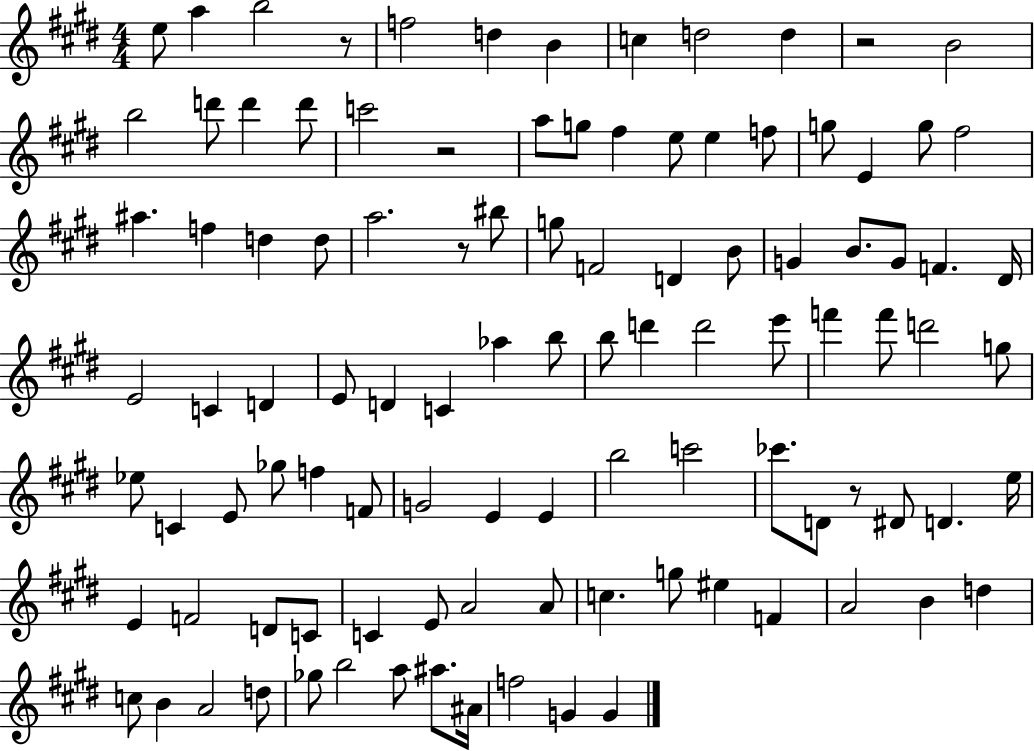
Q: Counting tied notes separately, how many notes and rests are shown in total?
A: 104